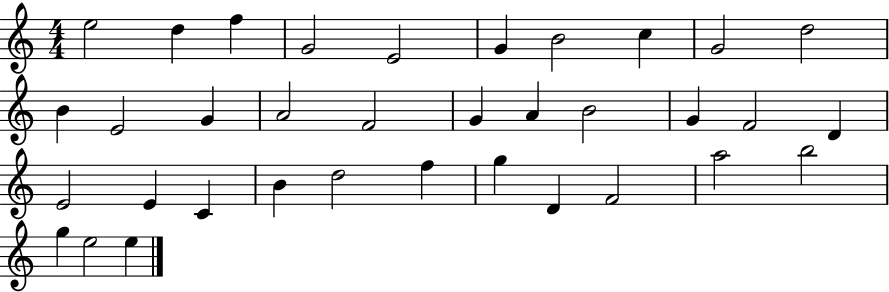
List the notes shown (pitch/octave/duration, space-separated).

E5/h D5/q F5/q G4/h E4/h G4/q B4/h C5/q G4/h D5/h B4/q E4/h G4/q A4/h F4/h G4/q A4/q B4/h G4/q F4/h D4/q E4/h E4/q C4/q B4/q D5/h F5/q G5/q D4/q F4/h A5/h B5/h G5/q E5/h E5/q